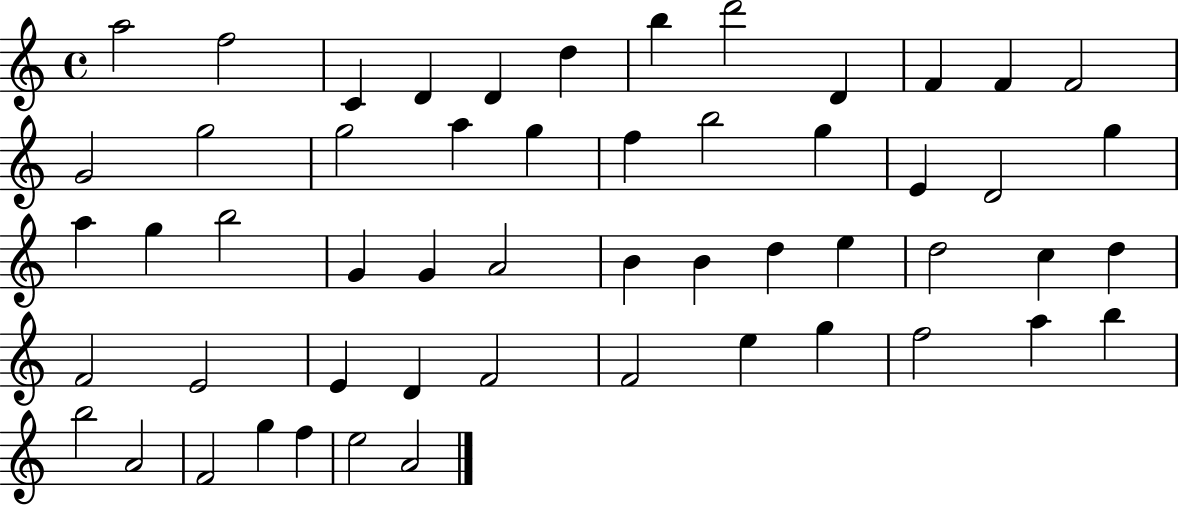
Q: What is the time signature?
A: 4/4